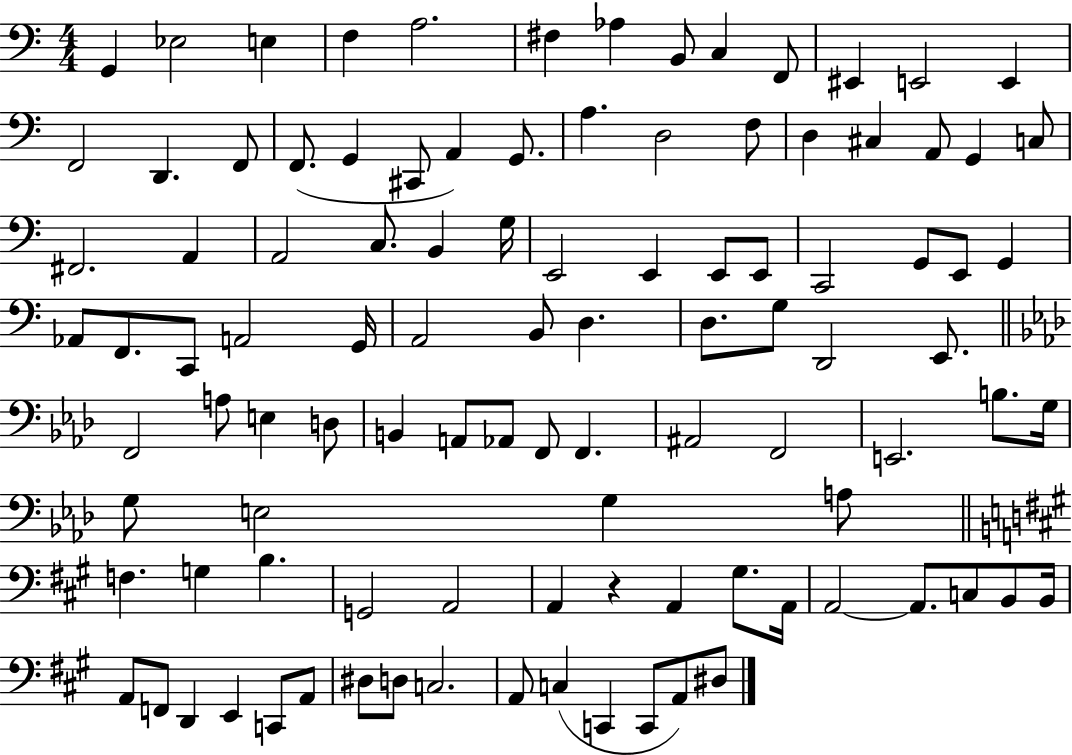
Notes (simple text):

G2/q Eb3/h E3/q F3/q A3/h. F#3/q Ab3/q B2/e C3/q F2/e E#2/q E2/h E2/q F2/h D2/q. F2/e F2/e. G2/q C#2/e A2/q G2/e. A3/q. D3/h F3/e D3/q C#3/q A2/e G2/q C3/e F#2/h. A2/q A2/h C3/e. B2/q G3/s E2/h E2/q E2/e E2/e C2/h G2/e E2/e G2/q Ab2/e F2/e. C2/e A2/h G2/s A2/h B2/e D3/q. D3/e. G3/e D2/h E2/e. F2/h A3/e E3/q D3/e B2/q A2/e Ab2/e F2/e F2/q. A#2/h F2/h E2/h. B3/e. G3/s G3/e E3/h G3/q A3/e F3/q. G3/q B3/q. G2/h A2/h A2/q R/q A2/q G#3/e. A2/s A2/h A2/e. C3/e B2/e B2/s A2/e F2/e D2/q E2/q C2/e A2/e D#3/e D3/e C3/h. A2/e C3/q C2/q C2/e A2/e D#3/e